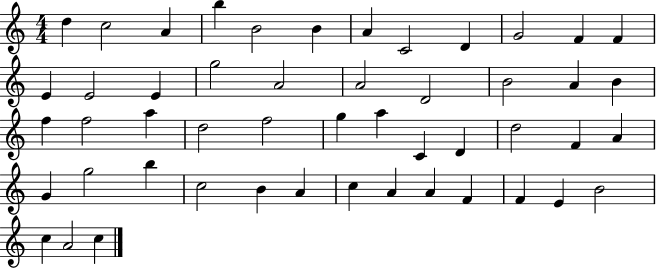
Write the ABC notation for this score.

X:1
T:
M:4/4
L:1/8
K:C
d2 c4 A2 | b2 B4 B2 | A2 C4 D2 | G4 F2 F2 |
E2 E4 E2 | g4 A4 | A4 D4 | B4 A2 B2 |
f2 f4 a2 | d4 f4 | g2 a2 C2 D2 | d4 F2 A2 |
G2 g4 b2 | c4 B2 A2 | c2 A2 A2 F2 | F2 E2 B4 |
c2 A4 c2 |]